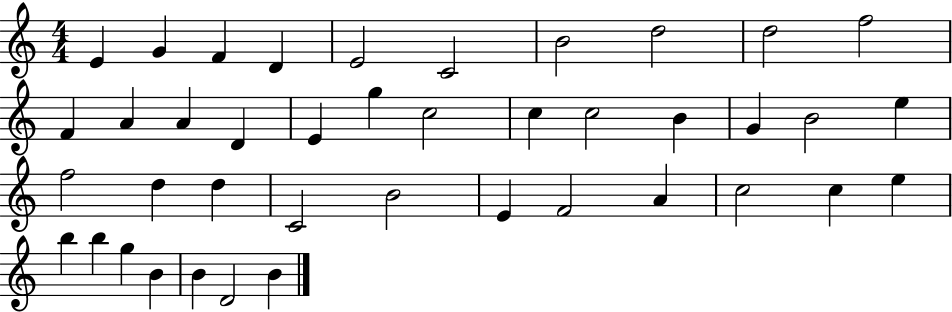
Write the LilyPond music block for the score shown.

{
  \clef treble
  \numericTimeSignature
  \time 4/4
  \key c \major
  e'4 g'4 f'4 d'4 | e'2 c'2 | b'2 d''2 | d''2 f''2 | \break f'4 a'4 a'4 d'4 | e'4 g''4 c''2 | c''4 c''2 b'4 | g'4 b'2 e''4 | \break f''2 d''4 d''4 | c'2 b'2 | e'4 f'2 a'4 | c''2 c''4 e''4 | \break b''4 b''4 g''4 b'4 | b'4 d'2 b'4 | \bar "|."
}